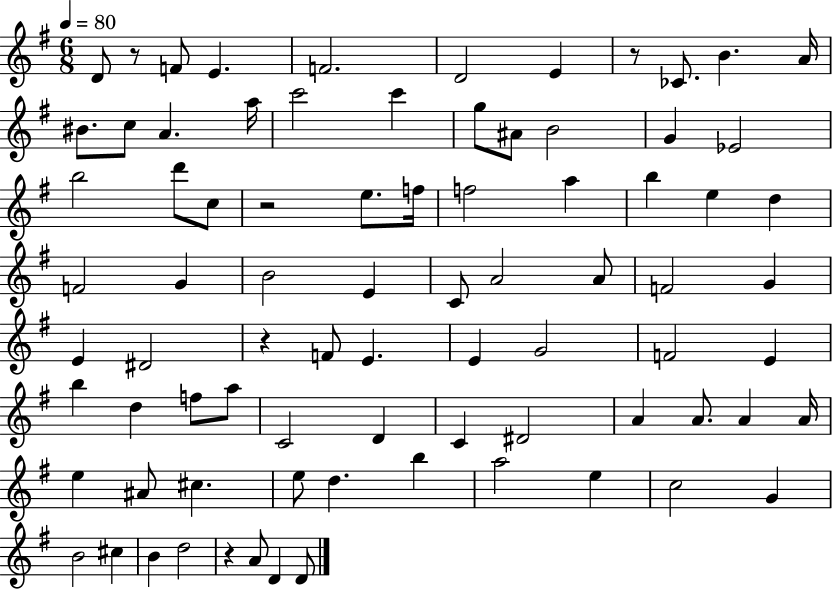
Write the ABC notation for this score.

X:1
T:
M:6/8
L:1/8
Q:1/4=80
K:G
D z =F E3 | =F6 | D4 E2 | z _C3/2 B3 A/2 |
^B3/2 c A3 a/2 | c'4 c'2 | g ^A B4 | G2 _E4 |
b4 d' c | z4 e3/2 =f/2 | =f4 a2 | b2 e2 d2 |
=F4 G2 | B4 E2 | C A4 A | =F4 G2 |
E2 ^D4 | z2 =F E3 | E2 G4 | =F4 E2 |
b2 d2 =f a | C4 D2 | C2 ^D4 | A2 A3/2 A2 A/2 |
e2 ^A ^c3 | e d3 b2 | a4 e2 | c4 G2 |
B4 ^c2 | B2 d4 | z2 A D2 D |]